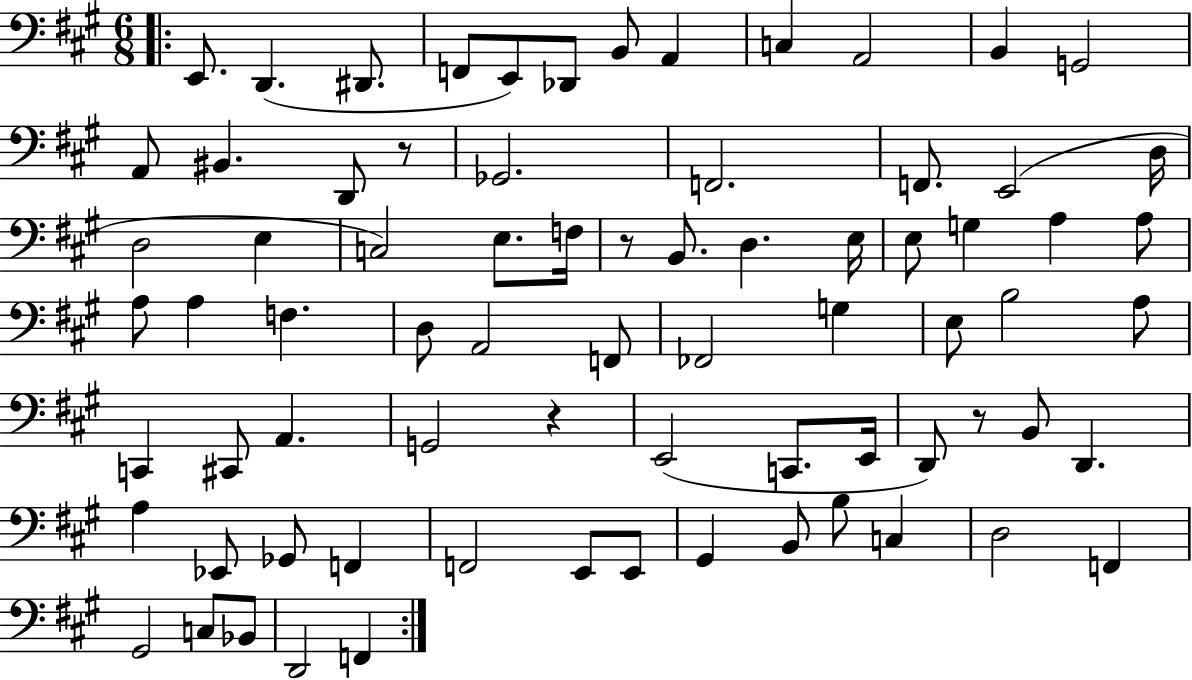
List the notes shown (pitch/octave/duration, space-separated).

E2/e. D2/q. D#2/e. F2/e E2/e Db2/e B2/e A2/q C3/q A2/h B2/q G2/h A2/e B#2/q. D2/e R/e Gb2/h. F2/h. F2/e. E2/h D3/s D3/h E3/q C3/h E3/e. F3/s R/e B2/e. D3/q. E3/s E3/e G3/q A3/q A3/e A3/e A3/q F3/q. D3/e A2/h F2/e Fb2/h G3/q E3/e B3/h A3/e C2/q C#2/e A2/q. G2/h R/q E2/h C2/e. E2/s D2/e R/e B2/e D2/q. A3/q Eb2/e Gb2/e F2/q F2/h E2/e E2/e G#2/q B2/e B3/e C3/q D3/h F2/q G#2/h C3/e Bb2/e D2/h F2/q